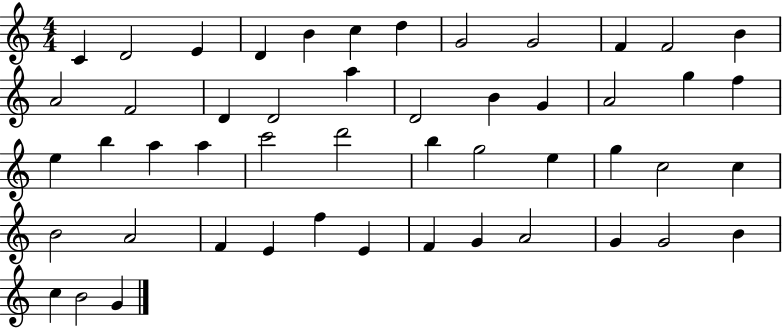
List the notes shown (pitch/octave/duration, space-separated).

C4/q D4/h E4/q D4/q B4/q C5/q D5/q G4/h G4/h F4/q F4/h B4/q A4/h F4/h D4/q D4/h A5/q D4/h B4/q G4/q A4/h G5/q F5/q E5/q B5/q A5/q A5/q C6/h D6/h B5/q G5/h E5/q G5/q C5/h C5/q B4/h A4/h F4/q E4/q F5/q E4/q F4/q G4/q A4/h G4/q G4/h B4/q C5/q B4/h G4/q